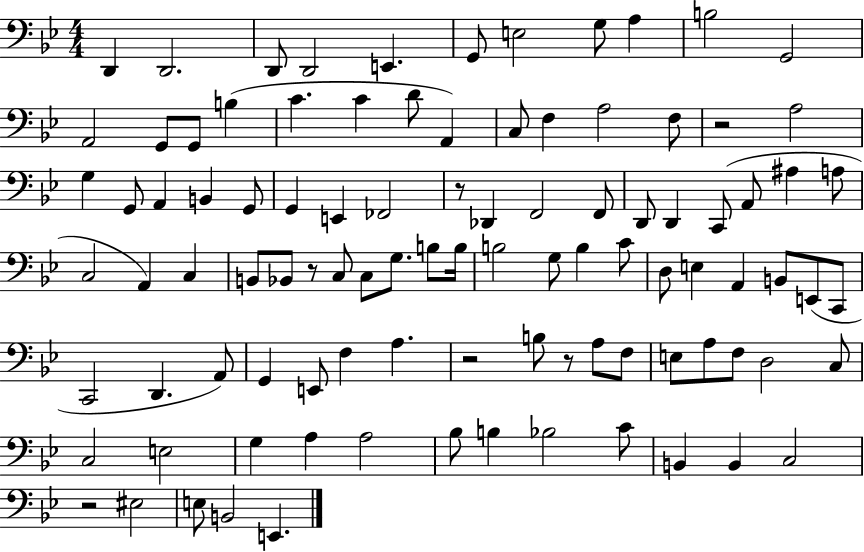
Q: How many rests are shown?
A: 6